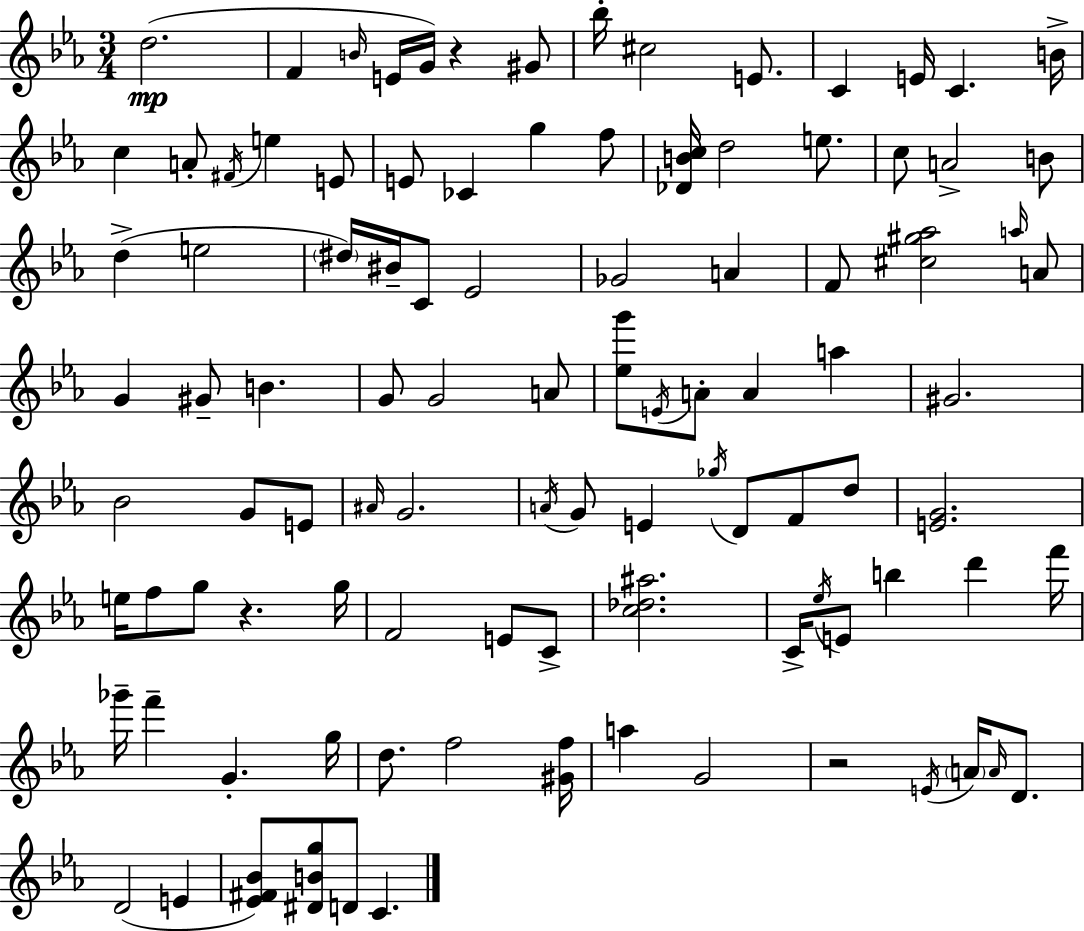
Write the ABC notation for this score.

X:1
T:
M:3/4
L:1/8
K:Eb
(!mp!d6 | F2 {=B/2} =E/2 G/2) z2 ^G | .b/2 ^c4 =E3/2 | C2 =E/2 C3 !accent!=B/2 |
c2 .=A {/^F/2} =e2 =E | =E _C2 g2 f | [_D=Bc]/2 =d4 =e3/2 | c !accent!=A4 =B |
(!accent!d2 =e4 | ^d/2) !tenuto!^B/2 C E4 | _G4 =A2 | F [^c^ga]4 {=a/2} =A |
G2 !tenuto!^G =B3 | G G4 =A | [eg'] {/=E/2} .=A =A2 =a2 | ^G6 |
B4 G =E | {^A/2} G6 | {/=A/2} G =E2 {/_g/2} D F d | [=EG]6 |
=e/2 f g z3 g/2 | F4 =E !accent!C | [c_d^a]6 | !accent!C/2 {/e/2} =E =b2 d'2 f'/2 |
!tenuto!_g'/2 !tenuto!f'2 .=G3 =g/2 | d3/2 f4 [^Gf]/2 | =a2 G4 | z4 {/=E/2} =A/2 {=A/2} D3/2 |
(D4 =E2 | [E^FB]) [^D=Bg] =D C3 |]